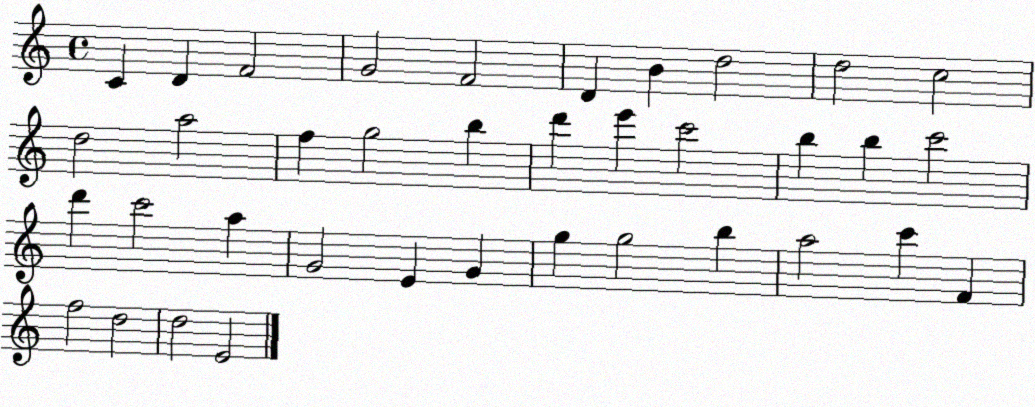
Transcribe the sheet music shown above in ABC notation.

X:1
T:
M:C
L:1/8
K:C
C2 D2 F4 | G4 F4 | D2 B2 d4 | d4 c4 |
d4 a4 | f2 g4 b2 | d'2 e'2 c'4 | b2 b2 c'4 |
d'2 c'4 a2 | G4 E2 G2 | g2 g4 b2 | a4 c'2 F2 |
f4 d4 | d4 E4 |]